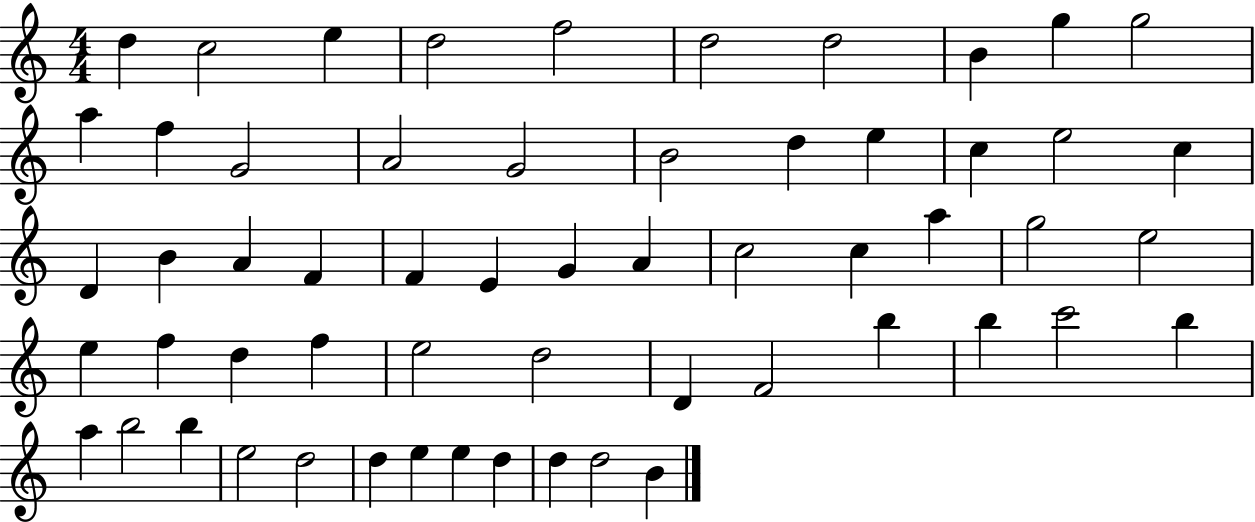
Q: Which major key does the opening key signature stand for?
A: C major